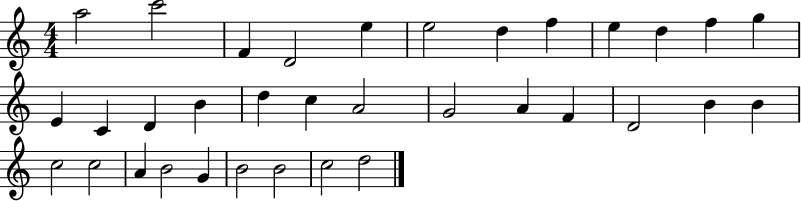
X:1
T:
M:4/4
L:1/8
K:C
a4 c'4 | F2 D4 e2 | e4 d2 f2 | e2 d2 f2 g2 |
E2 C2 D2 B2 | d2 c2 A4 | G4 A2 F2 | D4 B2 B2 |
c4 c4 | A2 B4 G2 | B4 B4 | c4 d4 |]